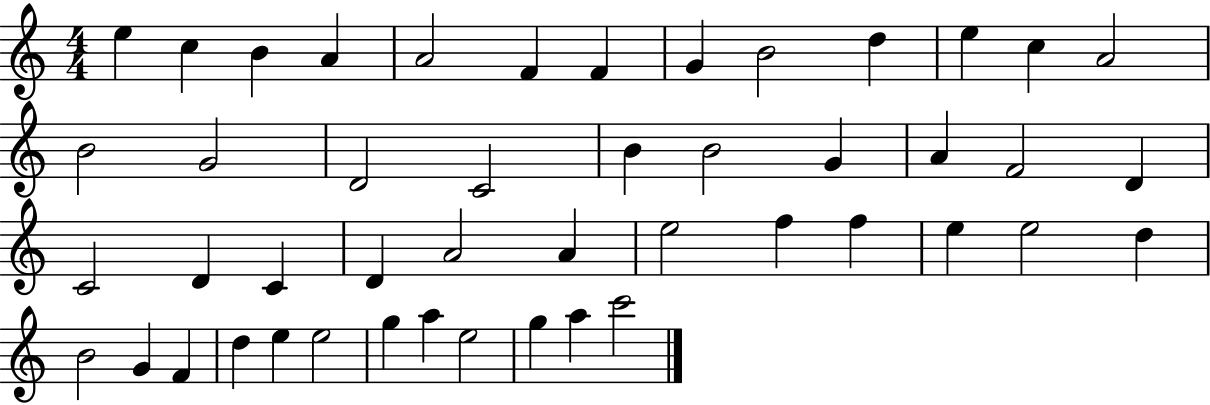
E5/q C5/q B4/q A4/q A4/h F4/q F4/q G4/q B4/h D5/q E5/q C5/q A4/h B4/h G4/h D4/h C4/h B4/q B4/h G4/q A4/q F4/h D4/q C4/h D4/q C4/q D4/q A4/h A4/q E5/h F5/q F5/q E5/q E5/h D5/q B4/h G4/q F4/q D5/q E5/q E5/h G5/q A5/q E5/h G5/q A5/q C6/h